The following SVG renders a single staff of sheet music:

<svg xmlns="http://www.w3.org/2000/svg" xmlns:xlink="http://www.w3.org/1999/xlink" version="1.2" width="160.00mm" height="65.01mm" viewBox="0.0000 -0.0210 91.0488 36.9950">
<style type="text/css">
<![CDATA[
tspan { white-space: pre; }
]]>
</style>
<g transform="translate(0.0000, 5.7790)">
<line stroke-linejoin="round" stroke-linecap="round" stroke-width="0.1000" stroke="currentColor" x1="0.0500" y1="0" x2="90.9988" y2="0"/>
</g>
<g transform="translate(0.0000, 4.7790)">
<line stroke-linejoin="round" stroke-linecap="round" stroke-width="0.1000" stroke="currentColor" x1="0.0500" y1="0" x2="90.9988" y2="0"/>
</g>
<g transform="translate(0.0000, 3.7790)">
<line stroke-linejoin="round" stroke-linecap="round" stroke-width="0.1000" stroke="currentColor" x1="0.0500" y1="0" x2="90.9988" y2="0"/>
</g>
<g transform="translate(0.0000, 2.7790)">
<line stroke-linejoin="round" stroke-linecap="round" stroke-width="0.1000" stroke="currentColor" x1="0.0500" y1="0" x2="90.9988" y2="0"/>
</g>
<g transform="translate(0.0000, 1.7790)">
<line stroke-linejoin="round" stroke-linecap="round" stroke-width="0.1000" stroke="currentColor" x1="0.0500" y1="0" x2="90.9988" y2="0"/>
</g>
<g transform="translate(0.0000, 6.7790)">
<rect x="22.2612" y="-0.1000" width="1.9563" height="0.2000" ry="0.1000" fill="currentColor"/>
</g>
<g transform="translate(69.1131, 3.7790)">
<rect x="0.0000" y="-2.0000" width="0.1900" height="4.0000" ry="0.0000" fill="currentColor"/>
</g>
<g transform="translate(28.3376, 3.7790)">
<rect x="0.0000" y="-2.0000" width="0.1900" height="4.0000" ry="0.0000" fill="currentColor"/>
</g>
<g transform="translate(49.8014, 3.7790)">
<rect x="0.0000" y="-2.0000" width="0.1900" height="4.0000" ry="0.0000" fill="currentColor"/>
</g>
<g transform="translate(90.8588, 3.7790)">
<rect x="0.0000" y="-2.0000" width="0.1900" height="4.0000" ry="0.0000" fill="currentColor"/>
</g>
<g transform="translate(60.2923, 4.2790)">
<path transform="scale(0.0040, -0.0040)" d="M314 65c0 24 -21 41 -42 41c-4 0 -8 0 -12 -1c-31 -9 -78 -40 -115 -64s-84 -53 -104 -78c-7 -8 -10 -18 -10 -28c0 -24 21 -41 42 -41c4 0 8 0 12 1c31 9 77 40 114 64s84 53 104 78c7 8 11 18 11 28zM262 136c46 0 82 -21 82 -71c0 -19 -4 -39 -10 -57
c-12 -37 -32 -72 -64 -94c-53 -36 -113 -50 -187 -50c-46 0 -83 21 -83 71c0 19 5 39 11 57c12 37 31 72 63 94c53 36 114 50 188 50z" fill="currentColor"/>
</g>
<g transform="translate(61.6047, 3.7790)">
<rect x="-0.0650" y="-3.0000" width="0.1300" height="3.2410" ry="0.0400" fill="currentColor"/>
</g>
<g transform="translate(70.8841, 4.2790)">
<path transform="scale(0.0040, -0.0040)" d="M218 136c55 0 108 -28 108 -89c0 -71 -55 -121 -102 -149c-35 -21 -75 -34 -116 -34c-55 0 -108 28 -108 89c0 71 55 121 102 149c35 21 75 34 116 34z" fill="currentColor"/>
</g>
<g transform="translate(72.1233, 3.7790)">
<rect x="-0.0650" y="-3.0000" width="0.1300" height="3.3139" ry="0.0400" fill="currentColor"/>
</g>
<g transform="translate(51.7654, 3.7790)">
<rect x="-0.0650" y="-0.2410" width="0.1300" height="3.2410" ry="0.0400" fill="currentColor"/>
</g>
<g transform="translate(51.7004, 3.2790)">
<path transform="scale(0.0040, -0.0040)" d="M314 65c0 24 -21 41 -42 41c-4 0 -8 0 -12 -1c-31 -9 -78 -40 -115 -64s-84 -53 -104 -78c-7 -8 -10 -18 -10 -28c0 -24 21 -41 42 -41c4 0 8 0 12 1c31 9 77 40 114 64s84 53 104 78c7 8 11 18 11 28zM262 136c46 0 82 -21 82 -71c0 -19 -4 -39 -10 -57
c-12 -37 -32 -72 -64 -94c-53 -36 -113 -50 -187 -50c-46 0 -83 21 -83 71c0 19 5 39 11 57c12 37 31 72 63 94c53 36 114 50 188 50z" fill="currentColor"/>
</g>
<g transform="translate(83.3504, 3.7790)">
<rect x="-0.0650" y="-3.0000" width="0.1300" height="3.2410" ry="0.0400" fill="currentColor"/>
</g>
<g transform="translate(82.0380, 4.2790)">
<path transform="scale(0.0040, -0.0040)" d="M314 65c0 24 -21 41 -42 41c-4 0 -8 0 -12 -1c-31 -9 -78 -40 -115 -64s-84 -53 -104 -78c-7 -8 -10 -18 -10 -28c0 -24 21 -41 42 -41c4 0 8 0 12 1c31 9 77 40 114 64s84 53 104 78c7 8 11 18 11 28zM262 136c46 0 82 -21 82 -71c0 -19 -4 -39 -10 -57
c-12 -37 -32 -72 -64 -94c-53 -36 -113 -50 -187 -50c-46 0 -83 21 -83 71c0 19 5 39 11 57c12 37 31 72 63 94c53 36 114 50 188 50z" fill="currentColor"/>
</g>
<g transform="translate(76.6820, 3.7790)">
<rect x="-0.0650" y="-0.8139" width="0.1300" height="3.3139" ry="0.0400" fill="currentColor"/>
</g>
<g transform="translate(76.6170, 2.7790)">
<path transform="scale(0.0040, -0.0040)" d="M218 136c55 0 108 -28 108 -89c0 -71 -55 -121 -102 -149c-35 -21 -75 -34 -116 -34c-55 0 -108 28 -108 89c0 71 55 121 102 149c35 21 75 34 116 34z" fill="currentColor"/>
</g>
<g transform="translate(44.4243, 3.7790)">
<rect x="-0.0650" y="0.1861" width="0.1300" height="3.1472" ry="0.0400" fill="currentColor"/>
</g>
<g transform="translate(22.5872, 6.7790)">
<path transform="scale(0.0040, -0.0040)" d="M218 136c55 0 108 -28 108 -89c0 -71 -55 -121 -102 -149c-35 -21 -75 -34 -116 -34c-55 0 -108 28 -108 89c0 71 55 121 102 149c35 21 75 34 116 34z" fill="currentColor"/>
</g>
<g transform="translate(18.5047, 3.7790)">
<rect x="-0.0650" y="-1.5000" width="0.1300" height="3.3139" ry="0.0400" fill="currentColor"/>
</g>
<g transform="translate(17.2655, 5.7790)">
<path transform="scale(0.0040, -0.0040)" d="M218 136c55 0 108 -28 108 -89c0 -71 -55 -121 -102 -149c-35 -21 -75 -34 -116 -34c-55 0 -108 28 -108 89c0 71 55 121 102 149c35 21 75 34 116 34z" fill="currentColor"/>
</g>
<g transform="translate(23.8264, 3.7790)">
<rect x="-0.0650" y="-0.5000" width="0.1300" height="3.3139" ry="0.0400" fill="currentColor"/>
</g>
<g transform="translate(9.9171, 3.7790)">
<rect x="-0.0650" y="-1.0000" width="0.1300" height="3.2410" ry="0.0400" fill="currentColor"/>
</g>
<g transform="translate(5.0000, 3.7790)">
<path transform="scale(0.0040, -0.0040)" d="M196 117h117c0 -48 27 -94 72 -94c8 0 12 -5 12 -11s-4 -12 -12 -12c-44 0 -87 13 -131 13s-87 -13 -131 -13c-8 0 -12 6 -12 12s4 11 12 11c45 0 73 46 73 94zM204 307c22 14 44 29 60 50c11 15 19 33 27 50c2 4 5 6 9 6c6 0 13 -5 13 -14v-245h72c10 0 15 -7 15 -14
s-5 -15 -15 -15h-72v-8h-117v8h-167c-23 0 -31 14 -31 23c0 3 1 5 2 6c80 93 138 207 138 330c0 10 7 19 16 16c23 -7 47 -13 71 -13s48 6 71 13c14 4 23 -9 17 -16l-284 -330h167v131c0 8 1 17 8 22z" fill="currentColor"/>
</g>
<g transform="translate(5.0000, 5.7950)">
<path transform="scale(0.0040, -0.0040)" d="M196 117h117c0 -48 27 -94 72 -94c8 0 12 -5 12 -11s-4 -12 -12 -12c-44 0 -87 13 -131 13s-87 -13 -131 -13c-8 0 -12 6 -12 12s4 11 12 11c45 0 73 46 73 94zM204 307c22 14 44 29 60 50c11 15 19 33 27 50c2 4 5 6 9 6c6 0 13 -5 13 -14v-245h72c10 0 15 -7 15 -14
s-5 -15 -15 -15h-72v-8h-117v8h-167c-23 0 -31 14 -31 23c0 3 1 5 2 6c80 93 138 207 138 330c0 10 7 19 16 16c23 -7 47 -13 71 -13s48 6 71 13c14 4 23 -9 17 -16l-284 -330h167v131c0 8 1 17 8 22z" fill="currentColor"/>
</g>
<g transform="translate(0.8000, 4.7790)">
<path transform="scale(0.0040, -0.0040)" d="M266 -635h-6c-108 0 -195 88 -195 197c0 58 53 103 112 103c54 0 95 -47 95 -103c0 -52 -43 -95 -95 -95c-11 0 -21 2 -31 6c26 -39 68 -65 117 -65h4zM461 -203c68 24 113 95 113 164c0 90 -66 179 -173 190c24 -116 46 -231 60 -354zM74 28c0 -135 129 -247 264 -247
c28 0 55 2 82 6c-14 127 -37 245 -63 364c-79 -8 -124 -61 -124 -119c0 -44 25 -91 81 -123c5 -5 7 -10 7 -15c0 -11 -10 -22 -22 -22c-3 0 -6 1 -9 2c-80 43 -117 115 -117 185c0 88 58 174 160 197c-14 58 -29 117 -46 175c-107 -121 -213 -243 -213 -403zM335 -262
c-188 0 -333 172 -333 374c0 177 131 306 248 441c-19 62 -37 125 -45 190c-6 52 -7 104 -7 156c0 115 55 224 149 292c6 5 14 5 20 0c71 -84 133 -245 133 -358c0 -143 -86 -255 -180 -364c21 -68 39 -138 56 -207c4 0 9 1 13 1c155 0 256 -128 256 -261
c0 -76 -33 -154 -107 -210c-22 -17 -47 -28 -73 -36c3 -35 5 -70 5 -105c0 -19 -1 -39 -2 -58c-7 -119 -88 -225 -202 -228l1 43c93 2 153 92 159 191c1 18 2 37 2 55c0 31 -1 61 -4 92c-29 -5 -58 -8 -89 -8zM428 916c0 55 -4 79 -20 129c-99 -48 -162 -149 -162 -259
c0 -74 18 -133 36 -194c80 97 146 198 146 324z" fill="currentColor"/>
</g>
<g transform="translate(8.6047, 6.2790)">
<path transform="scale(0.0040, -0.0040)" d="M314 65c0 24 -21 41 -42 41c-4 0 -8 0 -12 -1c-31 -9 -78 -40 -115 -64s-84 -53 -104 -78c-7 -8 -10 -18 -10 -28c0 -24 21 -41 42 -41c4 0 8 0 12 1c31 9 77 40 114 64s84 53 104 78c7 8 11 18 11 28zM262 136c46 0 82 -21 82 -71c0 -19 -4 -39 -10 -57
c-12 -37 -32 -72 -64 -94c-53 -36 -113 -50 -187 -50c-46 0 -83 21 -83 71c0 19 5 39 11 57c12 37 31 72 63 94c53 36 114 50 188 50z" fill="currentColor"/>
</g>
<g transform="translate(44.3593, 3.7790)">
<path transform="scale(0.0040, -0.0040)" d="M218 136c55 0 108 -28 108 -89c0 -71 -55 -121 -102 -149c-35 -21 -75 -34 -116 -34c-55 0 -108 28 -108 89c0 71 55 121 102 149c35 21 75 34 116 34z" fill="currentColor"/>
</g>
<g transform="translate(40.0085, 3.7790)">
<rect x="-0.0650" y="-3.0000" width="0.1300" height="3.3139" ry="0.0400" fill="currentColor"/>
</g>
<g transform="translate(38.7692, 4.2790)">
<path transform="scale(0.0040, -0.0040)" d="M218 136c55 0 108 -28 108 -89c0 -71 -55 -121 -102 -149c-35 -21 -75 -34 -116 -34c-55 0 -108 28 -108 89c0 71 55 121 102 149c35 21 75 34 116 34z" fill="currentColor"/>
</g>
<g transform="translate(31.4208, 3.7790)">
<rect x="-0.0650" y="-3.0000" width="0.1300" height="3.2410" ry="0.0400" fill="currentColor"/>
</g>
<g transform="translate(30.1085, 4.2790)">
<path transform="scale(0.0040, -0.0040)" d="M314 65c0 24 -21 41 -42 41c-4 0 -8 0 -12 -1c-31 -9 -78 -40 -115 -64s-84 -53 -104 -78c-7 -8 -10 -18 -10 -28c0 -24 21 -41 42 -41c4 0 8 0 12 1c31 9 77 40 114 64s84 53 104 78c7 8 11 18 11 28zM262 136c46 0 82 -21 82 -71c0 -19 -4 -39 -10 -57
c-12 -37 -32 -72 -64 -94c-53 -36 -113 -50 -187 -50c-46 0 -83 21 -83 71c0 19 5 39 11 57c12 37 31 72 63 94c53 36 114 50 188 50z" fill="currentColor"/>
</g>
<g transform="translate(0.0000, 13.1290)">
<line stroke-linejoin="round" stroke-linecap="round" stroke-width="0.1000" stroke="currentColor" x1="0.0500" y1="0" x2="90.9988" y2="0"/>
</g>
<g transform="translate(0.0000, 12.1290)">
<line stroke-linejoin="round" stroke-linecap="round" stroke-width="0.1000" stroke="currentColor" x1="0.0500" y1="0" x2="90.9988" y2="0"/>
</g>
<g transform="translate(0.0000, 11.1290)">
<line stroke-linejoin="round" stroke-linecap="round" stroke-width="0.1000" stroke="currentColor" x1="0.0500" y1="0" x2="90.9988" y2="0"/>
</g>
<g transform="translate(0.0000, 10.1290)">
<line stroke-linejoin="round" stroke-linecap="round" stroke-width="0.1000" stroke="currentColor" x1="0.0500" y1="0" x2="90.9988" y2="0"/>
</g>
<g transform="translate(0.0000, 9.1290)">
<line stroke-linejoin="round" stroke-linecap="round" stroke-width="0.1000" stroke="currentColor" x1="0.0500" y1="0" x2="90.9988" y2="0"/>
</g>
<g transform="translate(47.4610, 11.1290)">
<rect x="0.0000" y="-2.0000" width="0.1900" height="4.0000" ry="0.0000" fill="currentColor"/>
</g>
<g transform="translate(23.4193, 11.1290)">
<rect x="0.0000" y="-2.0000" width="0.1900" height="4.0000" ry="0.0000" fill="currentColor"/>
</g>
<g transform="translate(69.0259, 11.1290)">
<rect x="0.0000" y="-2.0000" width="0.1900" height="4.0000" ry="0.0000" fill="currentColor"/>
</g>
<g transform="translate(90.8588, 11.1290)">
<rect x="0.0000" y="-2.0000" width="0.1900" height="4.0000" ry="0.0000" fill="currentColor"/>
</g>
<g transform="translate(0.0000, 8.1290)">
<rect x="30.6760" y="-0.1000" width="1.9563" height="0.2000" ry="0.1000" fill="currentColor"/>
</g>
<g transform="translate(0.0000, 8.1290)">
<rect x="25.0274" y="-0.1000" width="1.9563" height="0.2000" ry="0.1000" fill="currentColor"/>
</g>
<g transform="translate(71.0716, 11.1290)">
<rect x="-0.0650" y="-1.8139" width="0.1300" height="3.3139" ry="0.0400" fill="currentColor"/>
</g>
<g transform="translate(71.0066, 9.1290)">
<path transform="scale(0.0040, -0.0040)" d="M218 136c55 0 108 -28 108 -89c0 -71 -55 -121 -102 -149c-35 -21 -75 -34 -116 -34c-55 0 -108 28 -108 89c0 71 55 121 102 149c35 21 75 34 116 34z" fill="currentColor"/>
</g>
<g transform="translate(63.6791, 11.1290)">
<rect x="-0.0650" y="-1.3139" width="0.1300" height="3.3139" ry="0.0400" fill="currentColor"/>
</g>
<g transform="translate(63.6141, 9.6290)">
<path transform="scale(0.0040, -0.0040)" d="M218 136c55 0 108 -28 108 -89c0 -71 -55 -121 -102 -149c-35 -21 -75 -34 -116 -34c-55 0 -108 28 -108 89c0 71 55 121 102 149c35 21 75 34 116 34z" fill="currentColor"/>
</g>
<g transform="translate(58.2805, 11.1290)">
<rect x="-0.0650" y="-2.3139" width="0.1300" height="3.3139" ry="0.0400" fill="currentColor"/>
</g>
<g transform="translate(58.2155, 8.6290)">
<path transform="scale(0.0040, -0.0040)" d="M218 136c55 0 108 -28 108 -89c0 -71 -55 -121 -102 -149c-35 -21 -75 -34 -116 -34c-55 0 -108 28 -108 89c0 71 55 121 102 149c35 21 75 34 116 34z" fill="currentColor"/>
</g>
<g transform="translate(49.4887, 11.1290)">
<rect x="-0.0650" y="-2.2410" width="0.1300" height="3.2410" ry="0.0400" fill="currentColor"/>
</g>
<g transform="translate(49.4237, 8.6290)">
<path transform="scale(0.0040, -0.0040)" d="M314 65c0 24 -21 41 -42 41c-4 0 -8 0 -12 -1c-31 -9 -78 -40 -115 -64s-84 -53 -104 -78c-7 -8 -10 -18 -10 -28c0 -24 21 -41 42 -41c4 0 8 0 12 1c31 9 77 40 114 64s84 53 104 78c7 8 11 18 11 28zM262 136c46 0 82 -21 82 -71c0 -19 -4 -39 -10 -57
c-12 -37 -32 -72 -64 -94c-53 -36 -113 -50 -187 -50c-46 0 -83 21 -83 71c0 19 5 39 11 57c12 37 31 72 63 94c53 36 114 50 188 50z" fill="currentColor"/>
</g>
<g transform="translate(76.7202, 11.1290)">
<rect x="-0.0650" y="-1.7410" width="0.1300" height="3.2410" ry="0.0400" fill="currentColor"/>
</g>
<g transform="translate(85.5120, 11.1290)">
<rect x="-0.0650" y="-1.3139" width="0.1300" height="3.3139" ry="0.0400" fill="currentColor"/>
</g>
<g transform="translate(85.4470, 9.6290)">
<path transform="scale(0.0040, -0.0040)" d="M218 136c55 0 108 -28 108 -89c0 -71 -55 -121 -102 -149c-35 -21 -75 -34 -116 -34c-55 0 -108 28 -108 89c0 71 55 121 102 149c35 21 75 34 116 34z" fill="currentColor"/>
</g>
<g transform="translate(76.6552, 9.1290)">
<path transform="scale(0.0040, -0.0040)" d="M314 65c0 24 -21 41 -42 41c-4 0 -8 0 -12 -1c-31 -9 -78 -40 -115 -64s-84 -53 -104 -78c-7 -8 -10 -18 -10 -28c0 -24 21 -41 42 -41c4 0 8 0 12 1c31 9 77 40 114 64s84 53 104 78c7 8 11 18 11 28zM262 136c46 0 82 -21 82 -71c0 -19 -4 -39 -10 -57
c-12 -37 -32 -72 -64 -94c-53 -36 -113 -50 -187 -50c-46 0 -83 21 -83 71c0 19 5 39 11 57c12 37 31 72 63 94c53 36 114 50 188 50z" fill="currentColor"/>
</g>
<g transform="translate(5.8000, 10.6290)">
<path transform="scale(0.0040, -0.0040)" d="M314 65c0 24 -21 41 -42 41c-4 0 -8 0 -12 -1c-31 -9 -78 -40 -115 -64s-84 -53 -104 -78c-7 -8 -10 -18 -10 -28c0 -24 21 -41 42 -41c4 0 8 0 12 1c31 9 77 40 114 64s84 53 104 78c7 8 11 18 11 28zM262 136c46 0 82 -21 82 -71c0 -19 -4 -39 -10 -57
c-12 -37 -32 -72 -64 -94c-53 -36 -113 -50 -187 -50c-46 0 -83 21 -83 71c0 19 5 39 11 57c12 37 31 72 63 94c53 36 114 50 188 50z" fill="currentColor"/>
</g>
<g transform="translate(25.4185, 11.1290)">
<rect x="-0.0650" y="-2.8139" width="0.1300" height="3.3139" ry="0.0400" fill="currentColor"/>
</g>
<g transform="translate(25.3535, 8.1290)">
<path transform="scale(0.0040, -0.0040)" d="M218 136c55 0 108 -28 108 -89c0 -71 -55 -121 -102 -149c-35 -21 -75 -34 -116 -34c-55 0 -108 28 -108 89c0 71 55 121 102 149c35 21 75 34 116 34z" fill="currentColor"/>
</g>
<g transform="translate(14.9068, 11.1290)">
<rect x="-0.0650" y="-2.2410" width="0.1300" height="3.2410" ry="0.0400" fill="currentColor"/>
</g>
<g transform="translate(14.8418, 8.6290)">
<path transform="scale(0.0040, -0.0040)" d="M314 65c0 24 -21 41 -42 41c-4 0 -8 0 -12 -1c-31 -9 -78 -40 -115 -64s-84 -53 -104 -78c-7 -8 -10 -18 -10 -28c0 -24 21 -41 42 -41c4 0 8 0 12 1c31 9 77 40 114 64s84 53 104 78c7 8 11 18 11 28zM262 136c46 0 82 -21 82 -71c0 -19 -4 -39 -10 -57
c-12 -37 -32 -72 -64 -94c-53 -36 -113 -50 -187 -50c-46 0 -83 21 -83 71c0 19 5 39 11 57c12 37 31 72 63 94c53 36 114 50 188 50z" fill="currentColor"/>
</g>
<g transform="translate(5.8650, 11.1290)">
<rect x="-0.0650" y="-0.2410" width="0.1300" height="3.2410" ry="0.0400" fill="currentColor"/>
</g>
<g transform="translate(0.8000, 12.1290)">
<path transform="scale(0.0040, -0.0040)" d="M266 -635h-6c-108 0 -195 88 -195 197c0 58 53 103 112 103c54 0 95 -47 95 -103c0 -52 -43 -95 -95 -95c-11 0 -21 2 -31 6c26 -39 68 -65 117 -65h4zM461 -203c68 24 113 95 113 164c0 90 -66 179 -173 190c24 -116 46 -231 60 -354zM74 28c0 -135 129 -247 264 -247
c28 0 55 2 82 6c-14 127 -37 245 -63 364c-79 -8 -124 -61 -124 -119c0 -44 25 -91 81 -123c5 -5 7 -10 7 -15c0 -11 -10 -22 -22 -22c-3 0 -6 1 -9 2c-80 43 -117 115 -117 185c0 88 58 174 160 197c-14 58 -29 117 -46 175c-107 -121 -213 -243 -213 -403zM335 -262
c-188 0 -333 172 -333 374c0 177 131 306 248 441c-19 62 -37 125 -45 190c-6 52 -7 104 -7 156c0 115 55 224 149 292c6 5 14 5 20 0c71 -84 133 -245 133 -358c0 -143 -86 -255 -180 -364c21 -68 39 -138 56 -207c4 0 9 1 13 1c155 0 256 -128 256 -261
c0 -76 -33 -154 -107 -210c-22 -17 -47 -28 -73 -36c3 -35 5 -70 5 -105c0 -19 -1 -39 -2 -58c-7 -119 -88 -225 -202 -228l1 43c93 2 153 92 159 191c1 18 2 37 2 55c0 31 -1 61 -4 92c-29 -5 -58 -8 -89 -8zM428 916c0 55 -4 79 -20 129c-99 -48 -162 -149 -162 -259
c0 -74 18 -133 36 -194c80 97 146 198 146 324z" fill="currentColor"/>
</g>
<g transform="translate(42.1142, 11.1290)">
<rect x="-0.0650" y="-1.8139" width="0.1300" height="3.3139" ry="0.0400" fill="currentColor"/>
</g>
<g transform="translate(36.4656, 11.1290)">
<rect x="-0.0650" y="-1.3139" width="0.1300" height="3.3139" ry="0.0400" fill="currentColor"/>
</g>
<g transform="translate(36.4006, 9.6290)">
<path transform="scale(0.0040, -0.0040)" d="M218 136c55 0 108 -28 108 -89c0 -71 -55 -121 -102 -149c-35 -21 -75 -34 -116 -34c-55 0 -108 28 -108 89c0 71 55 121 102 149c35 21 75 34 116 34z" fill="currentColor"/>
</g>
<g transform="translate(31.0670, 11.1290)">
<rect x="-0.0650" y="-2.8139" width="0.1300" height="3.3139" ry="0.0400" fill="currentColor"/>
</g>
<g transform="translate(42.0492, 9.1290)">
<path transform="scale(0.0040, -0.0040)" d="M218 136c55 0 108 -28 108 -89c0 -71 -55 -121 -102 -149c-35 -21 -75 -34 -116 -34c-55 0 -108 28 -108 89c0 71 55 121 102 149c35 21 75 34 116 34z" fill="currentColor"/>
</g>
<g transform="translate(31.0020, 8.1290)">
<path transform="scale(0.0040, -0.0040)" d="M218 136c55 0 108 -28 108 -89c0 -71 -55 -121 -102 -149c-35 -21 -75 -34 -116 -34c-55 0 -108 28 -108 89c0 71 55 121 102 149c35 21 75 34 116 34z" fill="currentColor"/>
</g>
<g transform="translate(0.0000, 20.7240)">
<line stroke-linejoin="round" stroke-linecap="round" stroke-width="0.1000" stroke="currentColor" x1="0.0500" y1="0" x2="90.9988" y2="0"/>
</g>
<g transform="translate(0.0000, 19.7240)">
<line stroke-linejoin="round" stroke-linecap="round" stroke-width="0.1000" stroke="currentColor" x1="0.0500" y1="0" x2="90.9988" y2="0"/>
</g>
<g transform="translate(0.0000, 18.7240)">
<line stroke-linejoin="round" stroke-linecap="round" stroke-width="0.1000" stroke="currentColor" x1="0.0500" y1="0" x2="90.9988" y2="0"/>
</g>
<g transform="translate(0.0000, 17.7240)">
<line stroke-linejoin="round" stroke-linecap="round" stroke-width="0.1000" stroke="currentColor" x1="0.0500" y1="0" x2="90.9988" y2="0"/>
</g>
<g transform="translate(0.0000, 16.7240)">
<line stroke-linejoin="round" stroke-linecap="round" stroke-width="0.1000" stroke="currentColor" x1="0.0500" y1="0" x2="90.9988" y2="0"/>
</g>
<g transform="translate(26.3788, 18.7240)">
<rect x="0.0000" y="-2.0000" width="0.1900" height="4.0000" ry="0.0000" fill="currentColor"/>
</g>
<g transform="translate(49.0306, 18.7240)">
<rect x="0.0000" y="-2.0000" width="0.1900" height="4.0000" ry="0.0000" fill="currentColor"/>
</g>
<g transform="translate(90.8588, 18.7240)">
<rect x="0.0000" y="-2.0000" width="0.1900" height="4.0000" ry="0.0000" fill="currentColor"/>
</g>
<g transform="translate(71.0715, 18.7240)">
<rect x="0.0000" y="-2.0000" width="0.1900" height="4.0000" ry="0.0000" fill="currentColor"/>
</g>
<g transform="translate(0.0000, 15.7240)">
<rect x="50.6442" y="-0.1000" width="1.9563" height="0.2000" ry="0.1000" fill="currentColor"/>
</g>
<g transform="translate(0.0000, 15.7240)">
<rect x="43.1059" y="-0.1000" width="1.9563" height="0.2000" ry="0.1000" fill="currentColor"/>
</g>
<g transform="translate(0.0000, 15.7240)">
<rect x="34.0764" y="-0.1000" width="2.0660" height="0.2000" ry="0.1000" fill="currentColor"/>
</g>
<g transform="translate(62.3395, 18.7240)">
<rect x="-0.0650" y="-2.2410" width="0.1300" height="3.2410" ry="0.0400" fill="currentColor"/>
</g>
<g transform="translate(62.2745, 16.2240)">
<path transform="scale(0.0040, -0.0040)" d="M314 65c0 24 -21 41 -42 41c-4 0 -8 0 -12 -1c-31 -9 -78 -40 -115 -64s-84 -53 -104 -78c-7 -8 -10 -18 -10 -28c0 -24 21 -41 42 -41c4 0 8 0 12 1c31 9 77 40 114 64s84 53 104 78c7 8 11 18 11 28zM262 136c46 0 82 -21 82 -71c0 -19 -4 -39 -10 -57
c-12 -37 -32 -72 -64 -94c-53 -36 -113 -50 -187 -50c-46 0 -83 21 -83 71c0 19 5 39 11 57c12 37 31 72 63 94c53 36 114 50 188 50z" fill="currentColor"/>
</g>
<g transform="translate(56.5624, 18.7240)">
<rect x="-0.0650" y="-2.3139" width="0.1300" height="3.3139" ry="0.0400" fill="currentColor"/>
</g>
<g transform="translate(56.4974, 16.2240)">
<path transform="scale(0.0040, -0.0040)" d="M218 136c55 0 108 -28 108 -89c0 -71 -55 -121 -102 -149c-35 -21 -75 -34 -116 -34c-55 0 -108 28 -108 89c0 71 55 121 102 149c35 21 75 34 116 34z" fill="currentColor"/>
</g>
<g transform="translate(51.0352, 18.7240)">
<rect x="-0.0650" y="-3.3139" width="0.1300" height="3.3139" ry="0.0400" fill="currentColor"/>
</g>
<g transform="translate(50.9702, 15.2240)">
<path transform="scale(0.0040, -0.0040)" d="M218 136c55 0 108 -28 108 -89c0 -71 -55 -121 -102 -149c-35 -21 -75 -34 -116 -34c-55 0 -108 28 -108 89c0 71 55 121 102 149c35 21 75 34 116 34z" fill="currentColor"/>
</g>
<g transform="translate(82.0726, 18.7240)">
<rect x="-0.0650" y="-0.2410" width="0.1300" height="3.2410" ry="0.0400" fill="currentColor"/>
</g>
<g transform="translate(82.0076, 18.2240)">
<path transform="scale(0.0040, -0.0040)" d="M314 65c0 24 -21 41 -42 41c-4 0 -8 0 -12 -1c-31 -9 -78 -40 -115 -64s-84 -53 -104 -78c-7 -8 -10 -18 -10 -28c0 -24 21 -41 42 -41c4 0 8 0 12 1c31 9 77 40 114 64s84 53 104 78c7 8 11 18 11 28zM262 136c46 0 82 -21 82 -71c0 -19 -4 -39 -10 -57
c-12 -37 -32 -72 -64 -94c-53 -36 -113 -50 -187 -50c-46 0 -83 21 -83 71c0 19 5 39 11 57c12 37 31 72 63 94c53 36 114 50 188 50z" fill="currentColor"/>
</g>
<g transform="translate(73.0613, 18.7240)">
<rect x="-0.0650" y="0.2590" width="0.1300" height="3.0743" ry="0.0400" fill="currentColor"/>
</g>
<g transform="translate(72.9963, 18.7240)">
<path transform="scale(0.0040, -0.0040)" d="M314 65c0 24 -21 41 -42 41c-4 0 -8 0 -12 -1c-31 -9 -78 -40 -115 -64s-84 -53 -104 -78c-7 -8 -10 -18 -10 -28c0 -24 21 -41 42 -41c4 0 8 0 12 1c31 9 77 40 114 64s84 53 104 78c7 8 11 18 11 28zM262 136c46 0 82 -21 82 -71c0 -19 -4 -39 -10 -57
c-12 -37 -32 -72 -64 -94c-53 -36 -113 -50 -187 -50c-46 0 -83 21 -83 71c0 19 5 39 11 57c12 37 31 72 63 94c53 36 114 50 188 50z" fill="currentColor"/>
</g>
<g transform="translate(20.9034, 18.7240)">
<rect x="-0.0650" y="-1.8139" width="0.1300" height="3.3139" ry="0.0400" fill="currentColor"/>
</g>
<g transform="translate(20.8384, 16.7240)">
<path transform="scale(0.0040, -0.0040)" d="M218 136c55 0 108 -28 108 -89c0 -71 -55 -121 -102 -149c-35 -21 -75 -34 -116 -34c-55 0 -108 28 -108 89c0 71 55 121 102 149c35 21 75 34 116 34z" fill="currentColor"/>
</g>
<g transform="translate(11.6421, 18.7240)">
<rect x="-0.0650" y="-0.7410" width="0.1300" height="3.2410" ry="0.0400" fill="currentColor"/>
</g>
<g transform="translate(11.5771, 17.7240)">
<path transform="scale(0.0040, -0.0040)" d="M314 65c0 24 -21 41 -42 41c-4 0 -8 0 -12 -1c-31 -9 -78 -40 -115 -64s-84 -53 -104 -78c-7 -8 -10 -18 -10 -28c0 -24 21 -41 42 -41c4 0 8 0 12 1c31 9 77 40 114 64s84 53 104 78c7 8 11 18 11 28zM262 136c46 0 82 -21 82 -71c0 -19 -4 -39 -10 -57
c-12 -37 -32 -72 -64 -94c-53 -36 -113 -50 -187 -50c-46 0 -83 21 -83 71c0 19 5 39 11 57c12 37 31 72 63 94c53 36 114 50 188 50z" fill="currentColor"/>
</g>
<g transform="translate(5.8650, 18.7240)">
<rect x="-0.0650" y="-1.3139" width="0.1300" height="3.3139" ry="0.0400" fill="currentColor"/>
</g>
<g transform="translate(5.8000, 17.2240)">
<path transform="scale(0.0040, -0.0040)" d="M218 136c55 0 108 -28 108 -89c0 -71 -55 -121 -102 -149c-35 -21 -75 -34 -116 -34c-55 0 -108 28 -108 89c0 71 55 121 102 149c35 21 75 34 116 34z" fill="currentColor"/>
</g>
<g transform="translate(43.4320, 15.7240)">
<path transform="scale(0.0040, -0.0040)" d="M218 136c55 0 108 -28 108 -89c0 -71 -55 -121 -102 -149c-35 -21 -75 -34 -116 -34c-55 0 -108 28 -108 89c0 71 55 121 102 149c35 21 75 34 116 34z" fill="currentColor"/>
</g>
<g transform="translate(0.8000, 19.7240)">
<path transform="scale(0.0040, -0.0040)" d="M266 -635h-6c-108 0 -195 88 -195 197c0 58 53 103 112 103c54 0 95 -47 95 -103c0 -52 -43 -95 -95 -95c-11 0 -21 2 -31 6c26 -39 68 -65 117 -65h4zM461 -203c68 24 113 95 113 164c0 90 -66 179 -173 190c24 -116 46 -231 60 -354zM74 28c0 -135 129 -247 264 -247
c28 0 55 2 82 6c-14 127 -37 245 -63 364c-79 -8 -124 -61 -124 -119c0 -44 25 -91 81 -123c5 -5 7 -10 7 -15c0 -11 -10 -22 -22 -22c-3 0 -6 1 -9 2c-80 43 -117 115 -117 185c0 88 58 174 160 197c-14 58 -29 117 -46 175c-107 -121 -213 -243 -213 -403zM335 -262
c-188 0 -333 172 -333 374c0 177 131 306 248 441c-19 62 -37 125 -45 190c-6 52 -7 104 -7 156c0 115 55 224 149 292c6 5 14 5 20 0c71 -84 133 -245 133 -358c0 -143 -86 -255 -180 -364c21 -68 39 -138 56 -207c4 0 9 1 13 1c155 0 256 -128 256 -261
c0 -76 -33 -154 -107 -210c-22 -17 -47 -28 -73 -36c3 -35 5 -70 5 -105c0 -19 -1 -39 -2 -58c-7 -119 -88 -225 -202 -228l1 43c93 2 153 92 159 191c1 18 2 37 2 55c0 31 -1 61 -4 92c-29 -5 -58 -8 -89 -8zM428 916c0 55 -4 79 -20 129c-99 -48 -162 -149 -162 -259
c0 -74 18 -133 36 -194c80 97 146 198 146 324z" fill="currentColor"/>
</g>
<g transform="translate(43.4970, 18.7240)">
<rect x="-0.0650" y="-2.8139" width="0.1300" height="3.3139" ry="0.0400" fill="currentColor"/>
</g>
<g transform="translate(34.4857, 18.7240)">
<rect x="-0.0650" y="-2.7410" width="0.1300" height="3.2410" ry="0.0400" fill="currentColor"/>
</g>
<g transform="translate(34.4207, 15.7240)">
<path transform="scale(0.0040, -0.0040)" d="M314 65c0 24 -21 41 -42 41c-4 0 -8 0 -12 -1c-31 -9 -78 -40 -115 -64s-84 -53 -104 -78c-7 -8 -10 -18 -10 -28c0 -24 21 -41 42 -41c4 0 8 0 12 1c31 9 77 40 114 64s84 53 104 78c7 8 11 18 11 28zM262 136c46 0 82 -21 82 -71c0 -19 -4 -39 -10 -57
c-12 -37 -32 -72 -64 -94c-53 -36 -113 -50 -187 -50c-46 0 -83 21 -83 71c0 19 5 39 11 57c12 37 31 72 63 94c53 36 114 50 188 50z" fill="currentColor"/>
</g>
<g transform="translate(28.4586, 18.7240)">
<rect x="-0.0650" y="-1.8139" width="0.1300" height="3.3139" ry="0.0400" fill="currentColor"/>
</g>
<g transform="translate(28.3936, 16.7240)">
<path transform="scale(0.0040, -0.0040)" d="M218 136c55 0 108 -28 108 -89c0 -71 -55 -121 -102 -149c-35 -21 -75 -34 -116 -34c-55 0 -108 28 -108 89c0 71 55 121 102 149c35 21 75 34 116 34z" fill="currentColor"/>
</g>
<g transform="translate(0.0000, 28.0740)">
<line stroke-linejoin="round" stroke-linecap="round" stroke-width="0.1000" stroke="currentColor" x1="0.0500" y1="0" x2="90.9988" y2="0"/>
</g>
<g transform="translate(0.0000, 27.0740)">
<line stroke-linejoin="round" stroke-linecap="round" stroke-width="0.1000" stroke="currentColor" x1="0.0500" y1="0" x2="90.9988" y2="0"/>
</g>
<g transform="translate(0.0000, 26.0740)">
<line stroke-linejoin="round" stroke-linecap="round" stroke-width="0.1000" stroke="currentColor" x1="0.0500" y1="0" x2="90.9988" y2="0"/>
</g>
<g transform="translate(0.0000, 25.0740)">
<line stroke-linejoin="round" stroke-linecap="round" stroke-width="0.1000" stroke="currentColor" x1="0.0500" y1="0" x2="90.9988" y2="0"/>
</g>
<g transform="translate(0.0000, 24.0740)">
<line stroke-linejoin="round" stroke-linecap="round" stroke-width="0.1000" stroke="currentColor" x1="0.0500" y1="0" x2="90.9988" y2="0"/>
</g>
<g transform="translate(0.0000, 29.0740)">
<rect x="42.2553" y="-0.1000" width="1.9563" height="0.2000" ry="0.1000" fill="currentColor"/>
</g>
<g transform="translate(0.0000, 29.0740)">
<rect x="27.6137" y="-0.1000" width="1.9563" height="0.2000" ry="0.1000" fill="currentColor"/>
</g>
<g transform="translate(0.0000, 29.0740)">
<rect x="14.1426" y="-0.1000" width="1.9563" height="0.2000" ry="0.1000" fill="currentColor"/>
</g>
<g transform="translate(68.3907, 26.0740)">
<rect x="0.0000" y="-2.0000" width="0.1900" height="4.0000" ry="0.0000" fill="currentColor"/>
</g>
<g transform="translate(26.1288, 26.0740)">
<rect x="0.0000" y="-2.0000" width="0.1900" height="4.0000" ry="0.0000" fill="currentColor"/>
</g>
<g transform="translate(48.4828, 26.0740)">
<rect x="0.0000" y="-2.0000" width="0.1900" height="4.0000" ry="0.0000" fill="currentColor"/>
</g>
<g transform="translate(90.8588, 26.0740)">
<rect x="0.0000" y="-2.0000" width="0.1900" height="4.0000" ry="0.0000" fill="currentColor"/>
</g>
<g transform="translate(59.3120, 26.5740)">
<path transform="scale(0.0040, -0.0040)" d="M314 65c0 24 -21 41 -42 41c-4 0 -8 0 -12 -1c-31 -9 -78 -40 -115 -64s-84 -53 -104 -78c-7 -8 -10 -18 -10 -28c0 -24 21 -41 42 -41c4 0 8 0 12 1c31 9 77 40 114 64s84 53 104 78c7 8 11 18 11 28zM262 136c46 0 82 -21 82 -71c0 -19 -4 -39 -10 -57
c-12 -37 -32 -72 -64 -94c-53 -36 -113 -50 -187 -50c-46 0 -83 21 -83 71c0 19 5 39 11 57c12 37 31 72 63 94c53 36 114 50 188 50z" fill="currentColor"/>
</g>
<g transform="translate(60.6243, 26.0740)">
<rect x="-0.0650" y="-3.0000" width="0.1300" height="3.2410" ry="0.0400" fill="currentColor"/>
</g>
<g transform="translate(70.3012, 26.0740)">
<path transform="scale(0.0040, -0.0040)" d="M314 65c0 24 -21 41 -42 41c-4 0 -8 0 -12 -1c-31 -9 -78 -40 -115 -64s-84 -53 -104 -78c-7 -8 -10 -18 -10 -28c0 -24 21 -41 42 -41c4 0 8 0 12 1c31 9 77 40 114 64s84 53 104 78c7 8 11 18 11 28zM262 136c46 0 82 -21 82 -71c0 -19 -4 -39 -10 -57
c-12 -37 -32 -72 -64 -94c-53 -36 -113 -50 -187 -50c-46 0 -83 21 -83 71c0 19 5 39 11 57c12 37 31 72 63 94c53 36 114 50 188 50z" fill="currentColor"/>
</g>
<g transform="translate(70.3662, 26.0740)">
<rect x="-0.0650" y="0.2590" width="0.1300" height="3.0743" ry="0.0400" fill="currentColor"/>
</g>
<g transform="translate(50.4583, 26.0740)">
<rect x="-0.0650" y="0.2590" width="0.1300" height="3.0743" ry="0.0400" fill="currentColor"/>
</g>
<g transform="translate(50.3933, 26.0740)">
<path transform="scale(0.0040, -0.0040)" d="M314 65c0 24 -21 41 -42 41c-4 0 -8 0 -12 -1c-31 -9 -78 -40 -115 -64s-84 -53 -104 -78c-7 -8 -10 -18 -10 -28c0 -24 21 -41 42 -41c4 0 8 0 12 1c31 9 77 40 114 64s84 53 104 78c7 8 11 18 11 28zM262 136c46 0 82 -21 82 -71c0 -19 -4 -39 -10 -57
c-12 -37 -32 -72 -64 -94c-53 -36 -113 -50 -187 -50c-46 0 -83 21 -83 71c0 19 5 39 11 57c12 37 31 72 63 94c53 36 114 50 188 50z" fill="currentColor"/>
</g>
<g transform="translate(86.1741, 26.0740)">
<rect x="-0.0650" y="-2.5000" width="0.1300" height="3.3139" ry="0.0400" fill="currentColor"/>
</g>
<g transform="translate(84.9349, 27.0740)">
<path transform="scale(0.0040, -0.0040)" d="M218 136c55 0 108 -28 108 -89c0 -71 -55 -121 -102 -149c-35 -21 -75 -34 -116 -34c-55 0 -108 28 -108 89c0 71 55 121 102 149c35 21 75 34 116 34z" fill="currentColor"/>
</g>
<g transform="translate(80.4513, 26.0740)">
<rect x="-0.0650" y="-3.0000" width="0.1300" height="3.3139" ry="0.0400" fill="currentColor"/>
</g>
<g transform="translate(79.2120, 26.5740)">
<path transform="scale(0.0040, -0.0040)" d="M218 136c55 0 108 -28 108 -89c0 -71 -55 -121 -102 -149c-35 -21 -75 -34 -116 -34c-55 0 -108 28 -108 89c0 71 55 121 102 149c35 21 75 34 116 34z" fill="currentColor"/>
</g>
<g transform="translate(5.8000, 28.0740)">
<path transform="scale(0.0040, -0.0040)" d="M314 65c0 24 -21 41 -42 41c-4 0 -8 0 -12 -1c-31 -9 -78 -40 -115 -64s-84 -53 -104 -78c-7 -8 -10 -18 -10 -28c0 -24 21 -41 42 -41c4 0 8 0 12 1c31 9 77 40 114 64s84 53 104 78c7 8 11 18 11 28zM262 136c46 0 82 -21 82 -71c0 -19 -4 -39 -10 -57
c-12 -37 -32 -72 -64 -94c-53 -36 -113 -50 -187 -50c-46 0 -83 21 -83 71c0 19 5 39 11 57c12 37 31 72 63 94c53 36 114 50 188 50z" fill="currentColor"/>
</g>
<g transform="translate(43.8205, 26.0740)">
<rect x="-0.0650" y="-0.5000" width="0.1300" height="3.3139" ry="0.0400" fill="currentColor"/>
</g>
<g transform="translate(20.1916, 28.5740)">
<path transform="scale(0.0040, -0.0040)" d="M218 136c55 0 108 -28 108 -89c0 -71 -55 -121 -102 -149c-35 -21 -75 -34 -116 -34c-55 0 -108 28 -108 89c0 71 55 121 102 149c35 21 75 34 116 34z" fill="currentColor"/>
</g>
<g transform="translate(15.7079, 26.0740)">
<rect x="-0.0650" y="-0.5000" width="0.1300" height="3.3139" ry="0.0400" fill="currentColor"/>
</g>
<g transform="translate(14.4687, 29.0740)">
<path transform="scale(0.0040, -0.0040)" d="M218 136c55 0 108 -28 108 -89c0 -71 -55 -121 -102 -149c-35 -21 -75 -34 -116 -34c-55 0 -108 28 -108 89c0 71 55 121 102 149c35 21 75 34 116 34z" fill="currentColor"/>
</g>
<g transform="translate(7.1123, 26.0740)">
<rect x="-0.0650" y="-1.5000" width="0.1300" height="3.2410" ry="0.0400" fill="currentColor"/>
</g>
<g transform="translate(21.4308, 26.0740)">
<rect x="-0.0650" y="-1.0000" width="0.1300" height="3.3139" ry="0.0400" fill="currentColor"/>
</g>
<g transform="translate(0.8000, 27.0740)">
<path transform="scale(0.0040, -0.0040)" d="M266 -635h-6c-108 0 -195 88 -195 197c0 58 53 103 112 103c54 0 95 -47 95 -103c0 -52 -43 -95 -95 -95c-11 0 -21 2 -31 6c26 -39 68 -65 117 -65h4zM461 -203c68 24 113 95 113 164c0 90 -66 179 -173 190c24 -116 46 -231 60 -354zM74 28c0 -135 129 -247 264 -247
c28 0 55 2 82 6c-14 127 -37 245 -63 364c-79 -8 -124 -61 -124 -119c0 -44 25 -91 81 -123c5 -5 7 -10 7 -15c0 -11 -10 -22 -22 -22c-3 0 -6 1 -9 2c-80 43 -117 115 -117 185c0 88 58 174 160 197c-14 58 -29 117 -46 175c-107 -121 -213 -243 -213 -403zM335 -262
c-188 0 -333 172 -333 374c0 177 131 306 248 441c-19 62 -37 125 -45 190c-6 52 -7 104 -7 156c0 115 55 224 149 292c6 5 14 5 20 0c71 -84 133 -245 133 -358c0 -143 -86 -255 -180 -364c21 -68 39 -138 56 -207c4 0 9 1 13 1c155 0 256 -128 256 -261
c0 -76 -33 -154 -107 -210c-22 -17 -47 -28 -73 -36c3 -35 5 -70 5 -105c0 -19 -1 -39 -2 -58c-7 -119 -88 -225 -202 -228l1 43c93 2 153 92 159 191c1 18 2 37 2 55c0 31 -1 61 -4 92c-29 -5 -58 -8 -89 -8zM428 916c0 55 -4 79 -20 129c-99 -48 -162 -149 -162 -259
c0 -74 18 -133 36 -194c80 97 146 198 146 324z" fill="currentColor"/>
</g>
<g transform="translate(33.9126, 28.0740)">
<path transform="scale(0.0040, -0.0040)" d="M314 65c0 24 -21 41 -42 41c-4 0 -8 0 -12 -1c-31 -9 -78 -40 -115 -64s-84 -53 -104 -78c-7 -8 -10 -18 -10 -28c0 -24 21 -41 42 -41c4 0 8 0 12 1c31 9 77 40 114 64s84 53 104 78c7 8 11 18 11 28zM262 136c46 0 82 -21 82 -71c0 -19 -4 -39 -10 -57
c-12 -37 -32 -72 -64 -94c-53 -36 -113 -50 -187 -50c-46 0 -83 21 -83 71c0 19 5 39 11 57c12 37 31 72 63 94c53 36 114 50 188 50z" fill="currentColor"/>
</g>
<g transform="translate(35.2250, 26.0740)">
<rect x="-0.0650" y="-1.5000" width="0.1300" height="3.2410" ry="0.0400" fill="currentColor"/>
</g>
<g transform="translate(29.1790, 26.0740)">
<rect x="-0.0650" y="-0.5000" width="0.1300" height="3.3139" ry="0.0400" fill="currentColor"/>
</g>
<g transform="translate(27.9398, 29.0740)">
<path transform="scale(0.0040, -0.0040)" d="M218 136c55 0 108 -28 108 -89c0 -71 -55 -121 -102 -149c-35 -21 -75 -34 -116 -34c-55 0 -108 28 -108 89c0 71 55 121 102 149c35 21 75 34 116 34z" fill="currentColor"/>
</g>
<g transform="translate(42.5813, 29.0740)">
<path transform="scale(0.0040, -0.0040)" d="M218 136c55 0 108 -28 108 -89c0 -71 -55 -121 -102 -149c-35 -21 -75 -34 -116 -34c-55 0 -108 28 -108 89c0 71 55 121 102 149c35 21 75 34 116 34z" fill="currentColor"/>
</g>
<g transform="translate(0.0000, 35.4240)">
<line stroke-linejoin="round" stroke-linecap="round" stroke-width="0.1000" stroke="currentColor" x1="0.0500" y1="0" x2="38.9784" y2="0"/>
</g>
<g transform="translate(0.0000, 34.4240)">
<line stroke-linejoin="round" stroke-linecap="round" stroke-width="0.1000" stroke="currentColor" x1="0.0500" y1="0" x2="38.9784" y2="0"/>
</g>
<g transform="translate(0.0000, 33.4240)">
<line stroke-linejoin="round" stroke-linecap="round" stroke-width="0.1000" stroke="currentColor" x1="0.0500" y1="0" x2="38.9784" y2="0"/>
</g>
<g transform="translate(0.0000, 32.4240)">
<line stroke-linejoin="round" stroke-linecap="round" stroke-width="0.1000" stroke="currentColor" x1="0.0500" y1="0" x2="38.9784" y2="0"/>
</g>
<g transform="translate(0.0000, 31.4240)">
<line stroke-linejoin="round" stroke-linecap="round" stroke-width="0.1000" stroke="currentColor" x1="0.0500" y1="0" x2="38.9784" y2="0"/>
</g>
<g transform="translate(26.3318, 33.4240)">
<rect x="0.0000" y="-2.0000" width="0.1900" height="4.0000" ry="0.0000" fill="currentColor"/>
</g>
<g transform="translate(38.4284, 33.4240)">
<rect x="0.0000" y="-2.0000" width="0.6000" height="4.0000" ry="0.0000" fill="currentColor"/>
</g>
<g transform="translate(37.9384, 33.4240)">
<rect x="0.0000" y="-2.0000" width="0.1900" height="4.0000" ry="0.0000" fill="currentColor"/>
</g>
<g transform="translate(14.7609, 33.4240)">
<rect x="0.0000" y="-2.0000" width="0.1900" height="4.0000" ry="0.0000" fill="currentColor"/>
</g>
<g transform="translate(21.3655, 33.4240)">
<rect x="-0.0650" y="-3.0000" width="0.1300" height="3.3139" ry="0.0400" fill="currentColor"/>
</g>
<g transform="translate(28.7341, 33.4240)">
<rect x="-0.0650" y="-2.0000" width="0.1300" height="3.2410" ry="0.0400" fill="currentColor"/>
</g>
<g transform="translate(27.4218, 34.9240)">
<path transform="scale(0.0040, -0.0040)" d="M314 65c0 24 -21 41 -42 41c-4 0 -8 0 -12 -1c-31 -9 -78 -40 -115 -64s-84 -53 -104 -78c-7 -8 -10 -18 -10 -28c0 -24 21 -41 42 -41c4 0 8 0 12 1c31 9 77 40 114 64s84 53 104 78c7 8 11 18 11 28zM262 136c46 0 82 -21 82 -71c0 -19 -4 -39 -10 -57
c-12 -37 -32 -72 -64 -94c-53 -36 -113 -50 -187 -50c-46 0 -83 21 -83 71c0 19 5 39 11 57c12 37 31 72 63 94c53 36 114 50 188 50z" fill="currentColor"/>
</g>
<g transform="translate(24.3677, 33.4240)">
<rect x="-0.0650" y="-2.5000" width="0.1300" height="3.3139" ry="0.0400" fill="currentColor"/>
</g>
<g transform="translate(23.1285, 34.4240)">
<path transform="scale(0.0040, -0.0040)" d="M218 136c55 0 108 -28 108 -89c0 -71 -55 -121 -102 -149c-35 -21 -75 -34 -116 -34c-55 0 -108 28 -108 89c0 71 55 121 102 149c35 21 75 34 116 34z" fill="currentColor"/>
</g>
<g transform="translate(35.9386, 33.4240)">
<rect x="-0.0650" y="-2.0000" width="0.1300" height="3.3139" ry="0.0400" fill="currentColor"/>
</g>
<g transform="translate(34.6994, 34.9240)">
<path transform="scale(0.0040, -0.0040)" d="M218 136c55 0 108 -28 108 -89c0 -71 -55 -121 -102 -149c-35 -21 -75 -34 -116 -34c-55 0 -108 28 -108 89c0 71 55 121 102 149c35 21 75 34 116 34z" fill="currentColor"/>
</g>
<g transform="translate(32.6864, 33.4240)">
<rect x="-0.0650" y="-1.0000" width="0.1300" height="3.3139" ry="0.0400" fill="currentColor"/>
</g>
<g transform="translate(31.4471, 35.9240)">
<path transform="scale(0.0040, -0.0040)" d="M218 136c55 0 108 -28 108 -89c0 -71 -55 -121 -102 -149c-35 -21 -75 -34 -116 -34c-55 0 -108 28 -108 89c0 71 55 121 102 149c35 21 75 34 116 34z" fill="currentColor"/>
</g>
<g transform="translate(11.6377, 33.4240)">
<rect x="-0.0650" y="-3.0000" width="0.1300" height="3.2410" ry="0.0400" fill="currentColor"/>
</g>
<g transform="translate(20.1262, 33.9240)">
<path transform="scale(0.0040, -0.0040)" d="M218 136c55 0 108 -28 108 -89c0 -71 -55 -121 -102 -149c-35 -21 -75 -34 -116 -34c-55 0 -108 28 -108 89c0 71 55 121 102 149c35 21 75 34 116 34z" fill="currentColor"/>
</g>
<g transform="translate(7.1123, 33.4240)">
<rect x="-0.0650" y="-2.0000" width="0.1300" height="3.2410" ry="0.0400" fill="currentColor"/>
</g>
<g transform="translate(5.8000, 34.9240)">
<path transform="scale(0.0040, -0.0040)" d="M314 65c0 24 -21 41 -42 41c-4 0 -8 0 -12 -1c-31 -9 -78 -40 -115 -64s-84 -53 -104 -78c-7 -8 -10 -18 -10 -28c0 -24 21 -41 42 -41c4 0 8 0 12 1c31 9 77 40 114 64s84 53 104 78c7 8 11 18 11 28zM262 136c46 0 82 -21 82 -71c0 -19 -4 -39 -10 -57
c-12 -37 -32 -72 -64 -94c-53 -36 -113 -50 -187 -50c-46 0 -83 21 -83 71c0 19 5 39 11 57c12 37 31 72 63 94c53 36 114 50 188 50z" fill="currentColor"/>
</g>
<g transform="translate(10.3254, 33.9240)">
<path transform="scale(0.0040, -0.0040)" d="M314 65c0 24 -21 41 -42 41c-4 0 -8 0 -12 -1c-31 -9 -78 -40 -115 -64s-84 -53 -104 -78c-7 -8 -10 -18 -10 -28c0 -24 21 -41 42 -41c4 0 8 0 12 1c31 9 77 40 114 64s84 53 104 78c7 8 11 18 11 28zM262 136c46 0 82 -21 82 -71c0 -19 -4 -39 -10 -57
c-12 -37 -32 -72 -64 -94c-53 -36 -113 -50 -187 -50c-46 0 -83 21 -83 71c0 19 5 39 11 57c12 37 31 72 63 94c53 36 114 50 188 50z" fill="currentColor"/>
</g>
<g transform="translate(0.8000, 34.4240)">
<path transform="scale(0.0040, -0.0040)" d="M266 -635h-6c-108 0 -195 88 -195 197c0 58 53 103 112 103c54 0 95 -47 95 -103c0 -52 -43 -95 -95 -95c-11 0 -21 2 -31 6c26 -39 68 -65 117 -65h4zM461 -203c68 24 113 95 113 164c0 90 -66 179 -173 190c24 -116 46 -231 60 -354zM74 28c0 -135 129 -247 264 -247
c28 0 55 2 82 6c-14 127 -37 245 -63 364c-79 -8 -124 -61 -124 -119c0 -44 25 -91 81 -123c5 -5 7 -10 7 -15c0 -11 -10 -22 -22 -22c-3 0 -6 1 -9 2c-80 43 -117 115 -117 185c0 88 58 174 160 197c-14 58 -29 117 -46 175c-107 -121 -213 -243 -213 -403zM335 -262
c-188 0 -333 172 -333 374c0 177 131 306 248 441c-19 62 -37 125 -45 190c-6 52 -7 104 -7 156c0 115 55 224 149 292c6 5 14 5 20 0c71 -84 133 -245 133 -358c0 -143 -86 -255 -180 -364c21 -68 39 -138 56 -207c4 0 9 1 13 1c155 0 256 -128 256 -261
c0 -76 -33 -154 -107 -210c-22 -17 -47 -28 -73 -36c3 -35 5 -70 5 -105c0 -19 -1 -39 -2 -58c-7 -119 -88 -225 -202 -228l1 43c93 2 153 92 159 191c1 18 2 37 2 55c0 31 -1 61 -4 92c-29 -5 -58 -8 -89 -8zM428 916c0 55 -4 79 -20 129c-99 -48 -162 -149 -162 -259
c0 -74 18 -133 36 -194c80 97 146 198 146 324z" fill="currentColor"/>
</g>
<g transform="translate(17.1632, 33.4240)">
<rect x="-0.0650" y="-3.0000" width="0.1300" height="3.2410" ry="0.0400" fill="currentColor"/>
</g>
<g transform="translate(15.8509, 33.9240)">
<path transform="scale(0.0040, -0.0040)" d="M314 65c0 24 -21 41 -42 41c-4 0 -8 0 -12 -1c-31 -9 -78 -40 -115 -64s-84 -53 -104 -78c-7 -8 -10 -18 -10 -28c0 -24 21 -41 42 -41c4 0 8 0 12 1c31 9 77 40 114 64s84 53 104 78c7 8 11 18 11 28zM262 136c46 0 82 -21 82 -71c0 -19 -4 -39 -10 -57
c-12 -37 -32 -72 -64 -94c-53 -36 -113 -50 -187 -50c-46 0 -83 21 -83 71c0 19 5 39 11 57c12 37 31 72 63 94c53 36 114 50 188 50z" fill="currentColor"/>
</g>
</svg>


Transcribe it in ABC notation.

X:1
T:
M:4/4
L:1/8
K:C
D4 E2 C2 | A4 A2 B2 | c4 A4 | A2 d2 A4 |
c4 g4 | a2 a2 e2 f2 | g4 g2 e2 | f2 f4 e2 |
e2 d4 f2 | f2 a4 a2 | b2 g2 g4 | B4 c4 |
E4 C2 D2 | C2 E4 C2 | B4 A4 | B4 A2 G2 |
F4 A4 | A4 A2 G2 | F4 D2 F2 |]